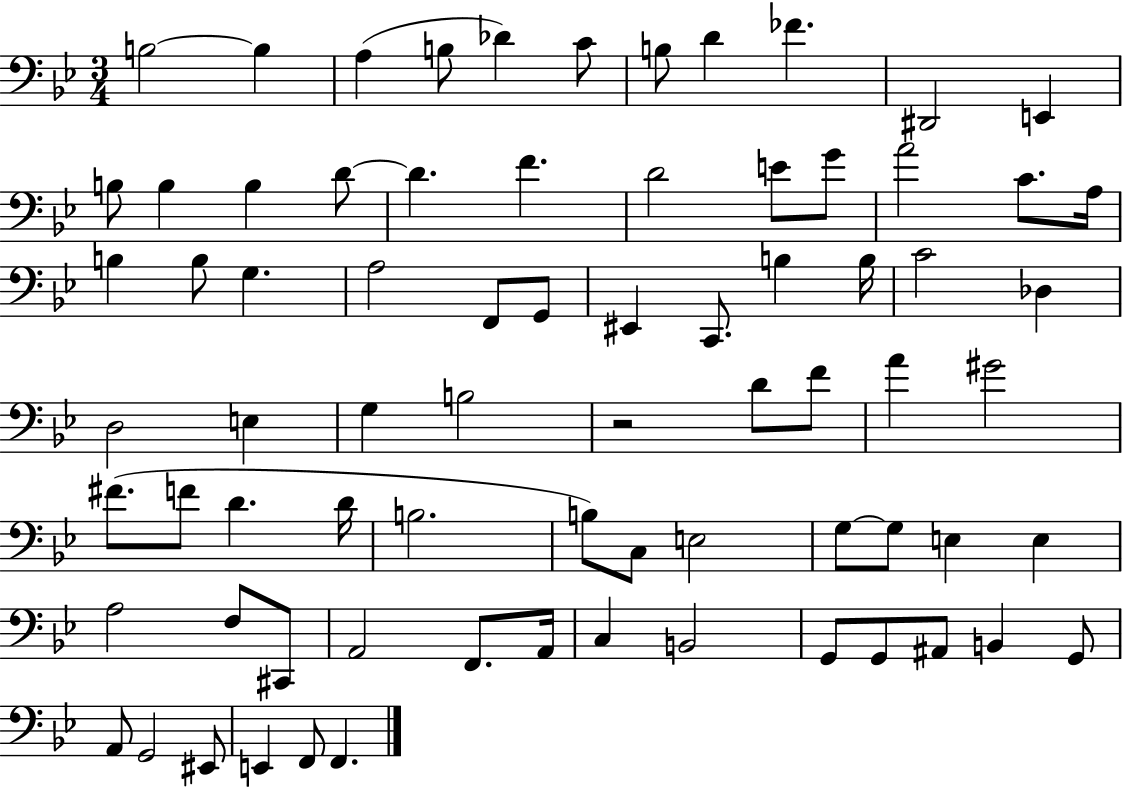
{
  \clef bass
  \numericTimeSignature
  \time 3/4
  \key bes \major
  b2~ b4 | a4( b8 des'4) c'8 | b8 d'4 fes'4. | dis,2 e,4 | \break b8 b4 b4 d'8~ | d'4. f'4. | d'2 e'8 g'8 | a'2 c'8. a16 | \break b4 b8 g4. | a2 f,8 g,8 | eis,4 c,8. b4 b16 | c'2 des4 | \break d2 e4 | g4 b2 | r2 d'8 f'8 | a'4 gis'2 | \break fis'8.( f'8 d'4. d'16 | b2. | b8) c8 e2 | g8~ g8 e4 e4 | \break a2 f8 cis,8 | a,2 f,8. a,16 | c4 b,2 | g,8 g,8 ais,8 b,4 g,8 | \break a,8 g,2 eis,8 | e,4 f,8 f,4. | \bar "|."
}